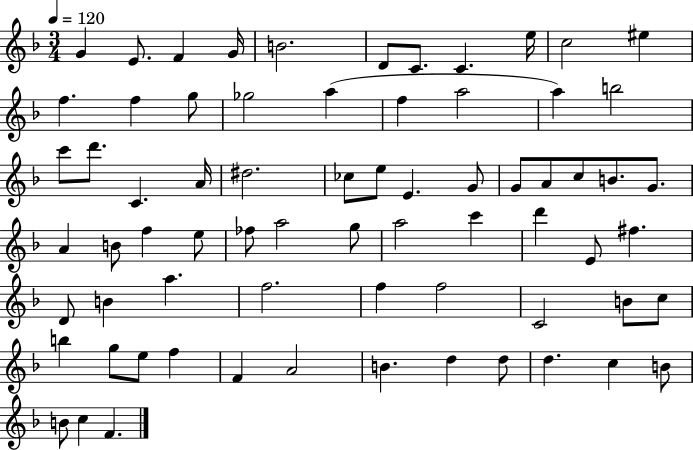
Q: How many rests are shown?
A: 0